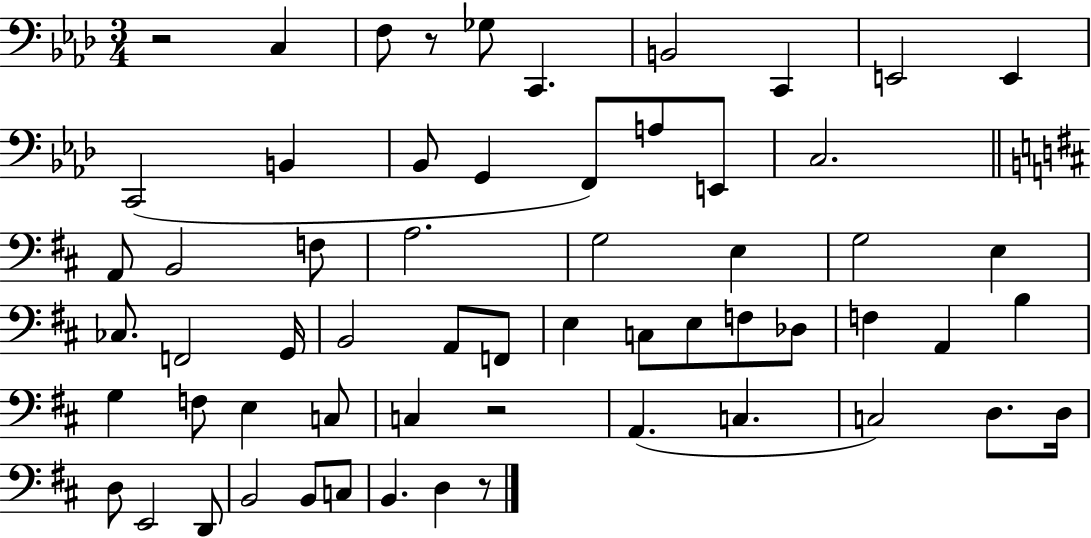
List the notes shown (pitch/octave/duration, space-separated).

R/h C3/q F3/e R/e Gb3/e C2/q. B2/h C2/q E2/h E2/q C2/h B2/q Bb2/e G2/q F2/e A3/e E2/e C3/h. A2/e B2/h F3/e A3/h. G3/h E3/q G3/h E3/q Cb3/e. F2/h G2/s B2/h A2/e F2/e E3/q C3/e E3/e F3/e Db3/e F3/q A2/q B3/q G3/q F3/e E3/q C3/e C3/q R/h A2/q. C3/q. C3/h D3/e. D3/s D3/e E2/h D2/e B2/h B2/e C3/e B2/q. D3/q R/e